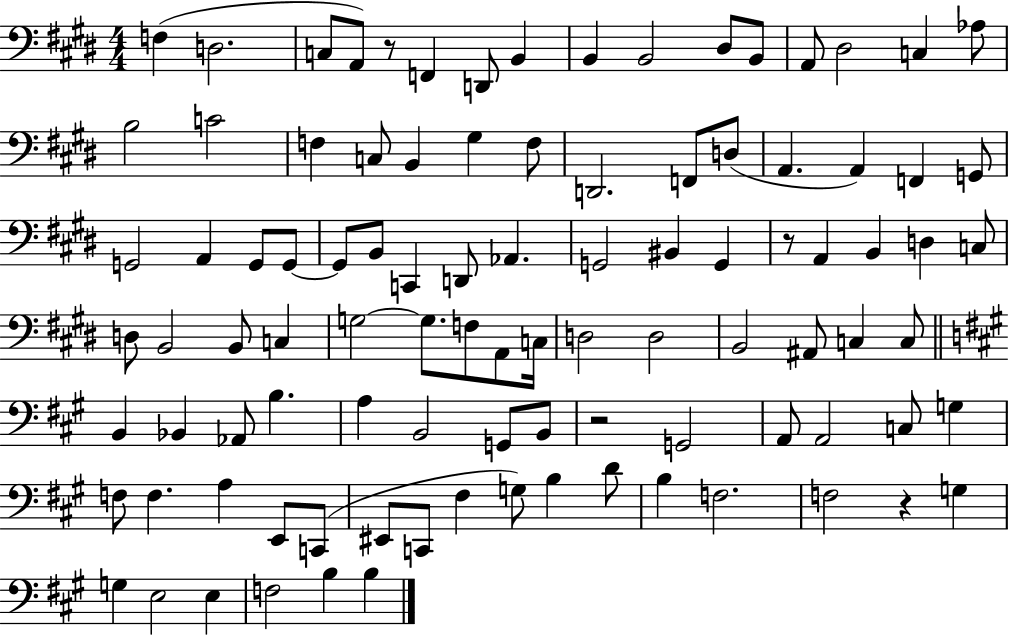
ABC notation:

X:1
T:
M:4/4
L:1/8
K:E clef=bass
(=F,2 =D,6 | =C, A,,) z =F,,2 =D,, B,,2 | B,,2 B,,4 D, B,, | A,, D,4 =C,2 _A, |
B,4 =C4 | =F,2 =C, B,,2 G,2 =F, | =D,,6 =F,, (=D, | A,,3 A,,2) =F,,2 =G,, |
=G,,4 A,,2 =G,, =G,,- | =G,, B,, =C,,2 =D,, _A,,3 | =G,,4 ^B,,2 =G,,2 | z A,,2 B,,2 =D,2 =C, |
=D, B,,4 B,, =C,2 | =G,4- =G,3/2 =F, A,, =C,/2 | =D,4 =D,4 | B,,4 ^A,, =C,2 =C, ||
K:A clef=bass
B,,2 _B,,2 _A,, =B,3 | A,2 B,,4 =G,, B,, | z4 =G,,4 | A,, A,,4 =C, =G,2 |
=F, =F,3 A,2 E,, (=C,, | ^E,, =C,, F,2 =G,) B,2 D | B,2 =F,6 | =F,4 z2 =G,2 |
=G,2 E,4 E,2 | =F,4 B,2 B,2 |]